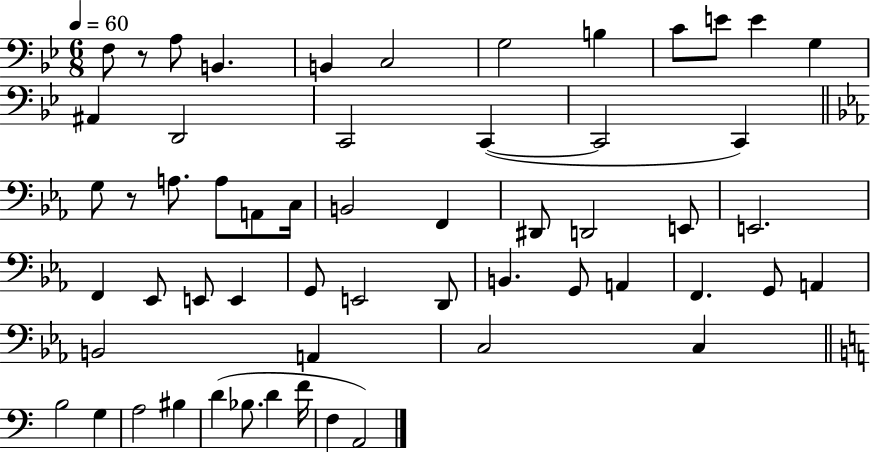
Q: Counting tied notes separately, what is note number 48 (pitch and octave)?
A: A3